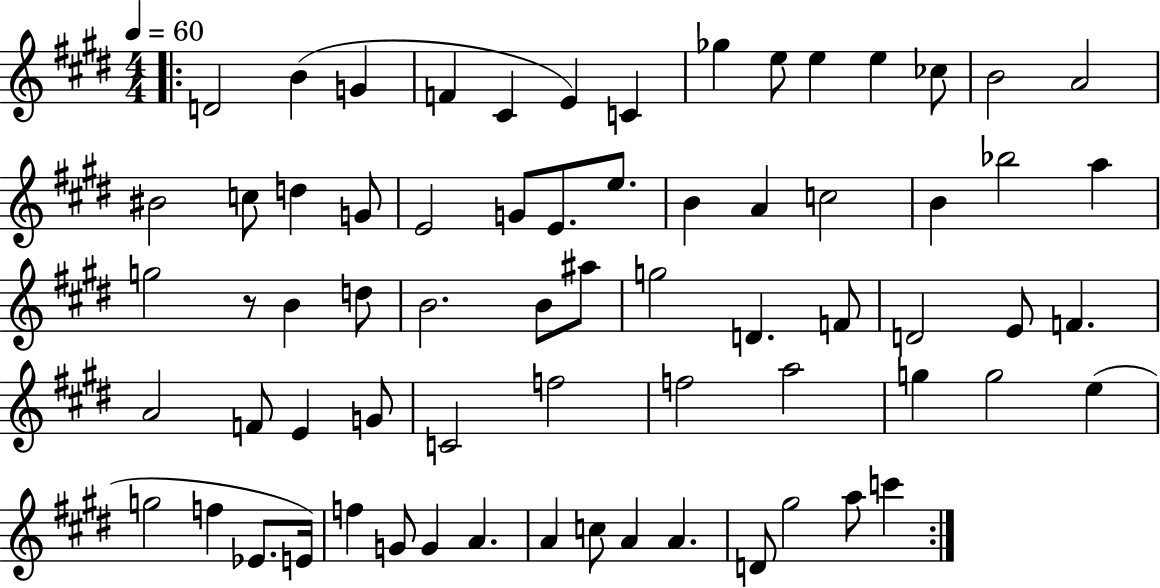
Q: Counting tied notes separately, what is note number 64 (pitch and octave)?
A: D4